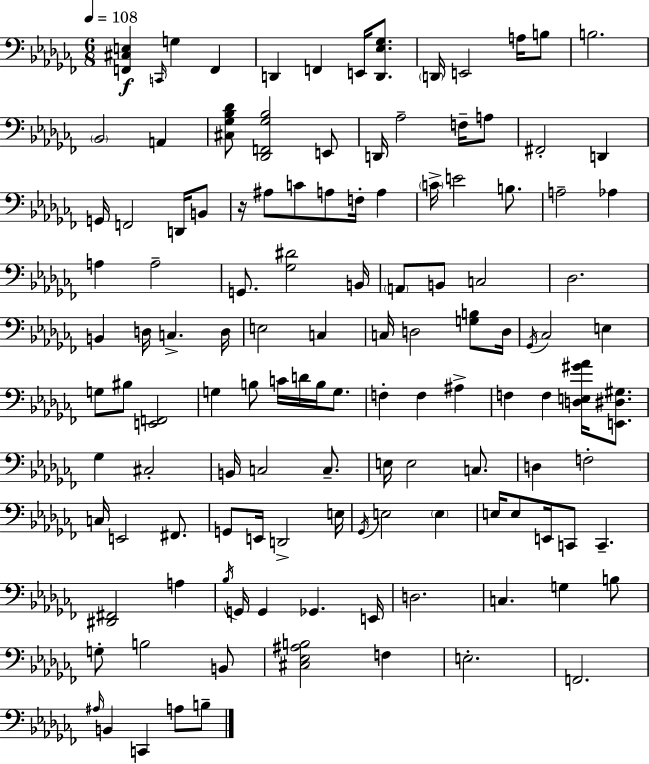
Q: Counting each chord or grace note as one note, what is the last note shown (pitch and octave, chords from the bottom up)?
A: B3